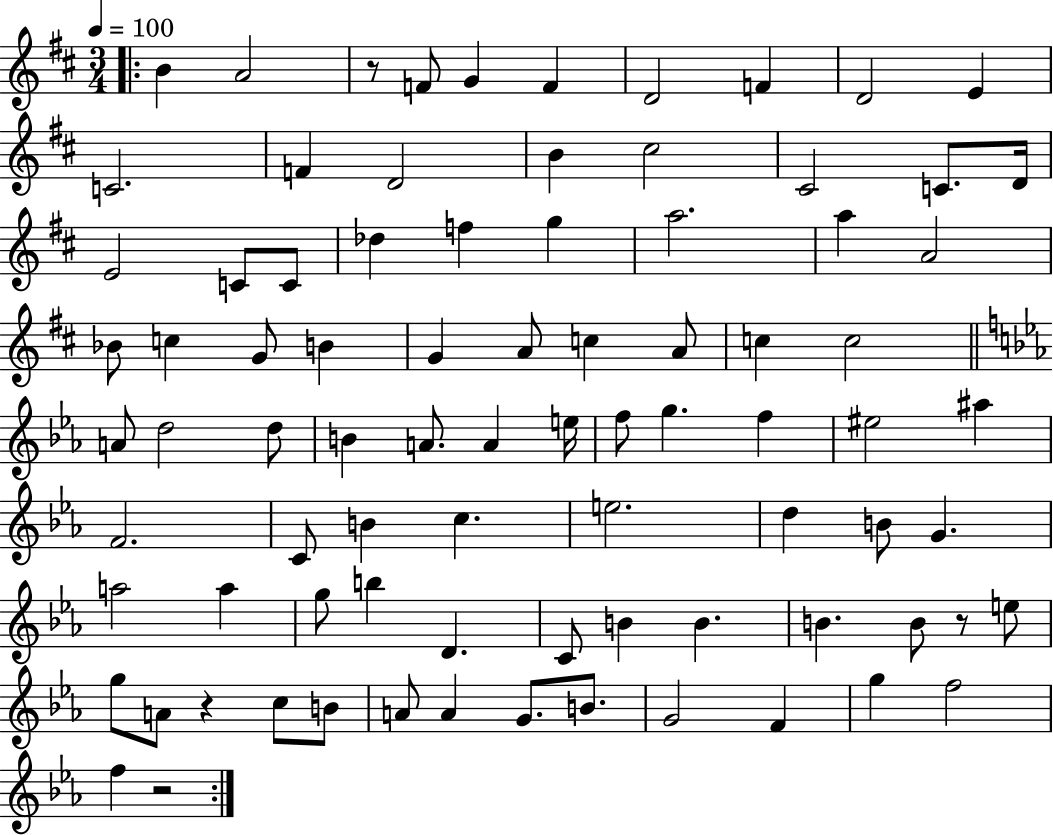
{
  \clef treble
  \numericTimeSignature
  \time 3/4
  \key d \major
  \tempo 4 = 100
  \repeat volta 2 { \bar ".|:" b'4 a'2 | r8 f'8 g'4 f'4 | d'2 f'4 | d'2 e'4 | \break c'2. | f'4 d'2 | b'4 cis''2 | cis'2 c'8. d'16 | \break e'2 c'8 c'8 | des''4 f''4 g''4 | a''2. | a''4 a'2 | \break bes'8 c''4 g'8 b'4 | g'4 a'8 c''4 a'8 | c''4 c''2 | \bar "||" \break \key ees \major a'8 d''2 d''8 | b'4 a'8. a'4 e''16 | f''8 g''4. f''4 | eis''2 ais''4 | \break f'2. | c'8 b'4 c''4. | e''2. | d''4 b'8 g'4. | \break a''2 a''4 | g''8 b''4 d'4. | c'8 b'4 b'4. | b'4. b'8 r8 e''8 | \break g''8 a'8 r4 c''8 b'8 | a'8 a'4 g'8. b'8. | g'2 f'4 | g''4 f''2 | \break f''4 r2 | }
}